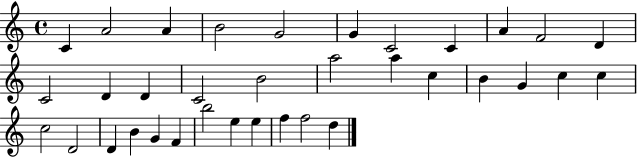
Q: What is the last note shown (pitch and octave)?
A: D5